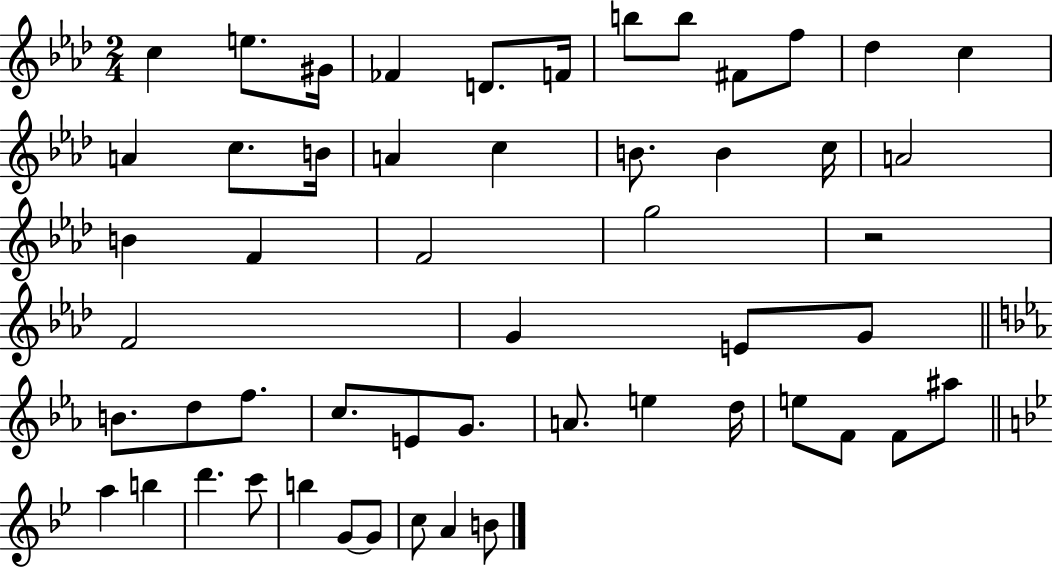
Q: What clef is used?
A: treble